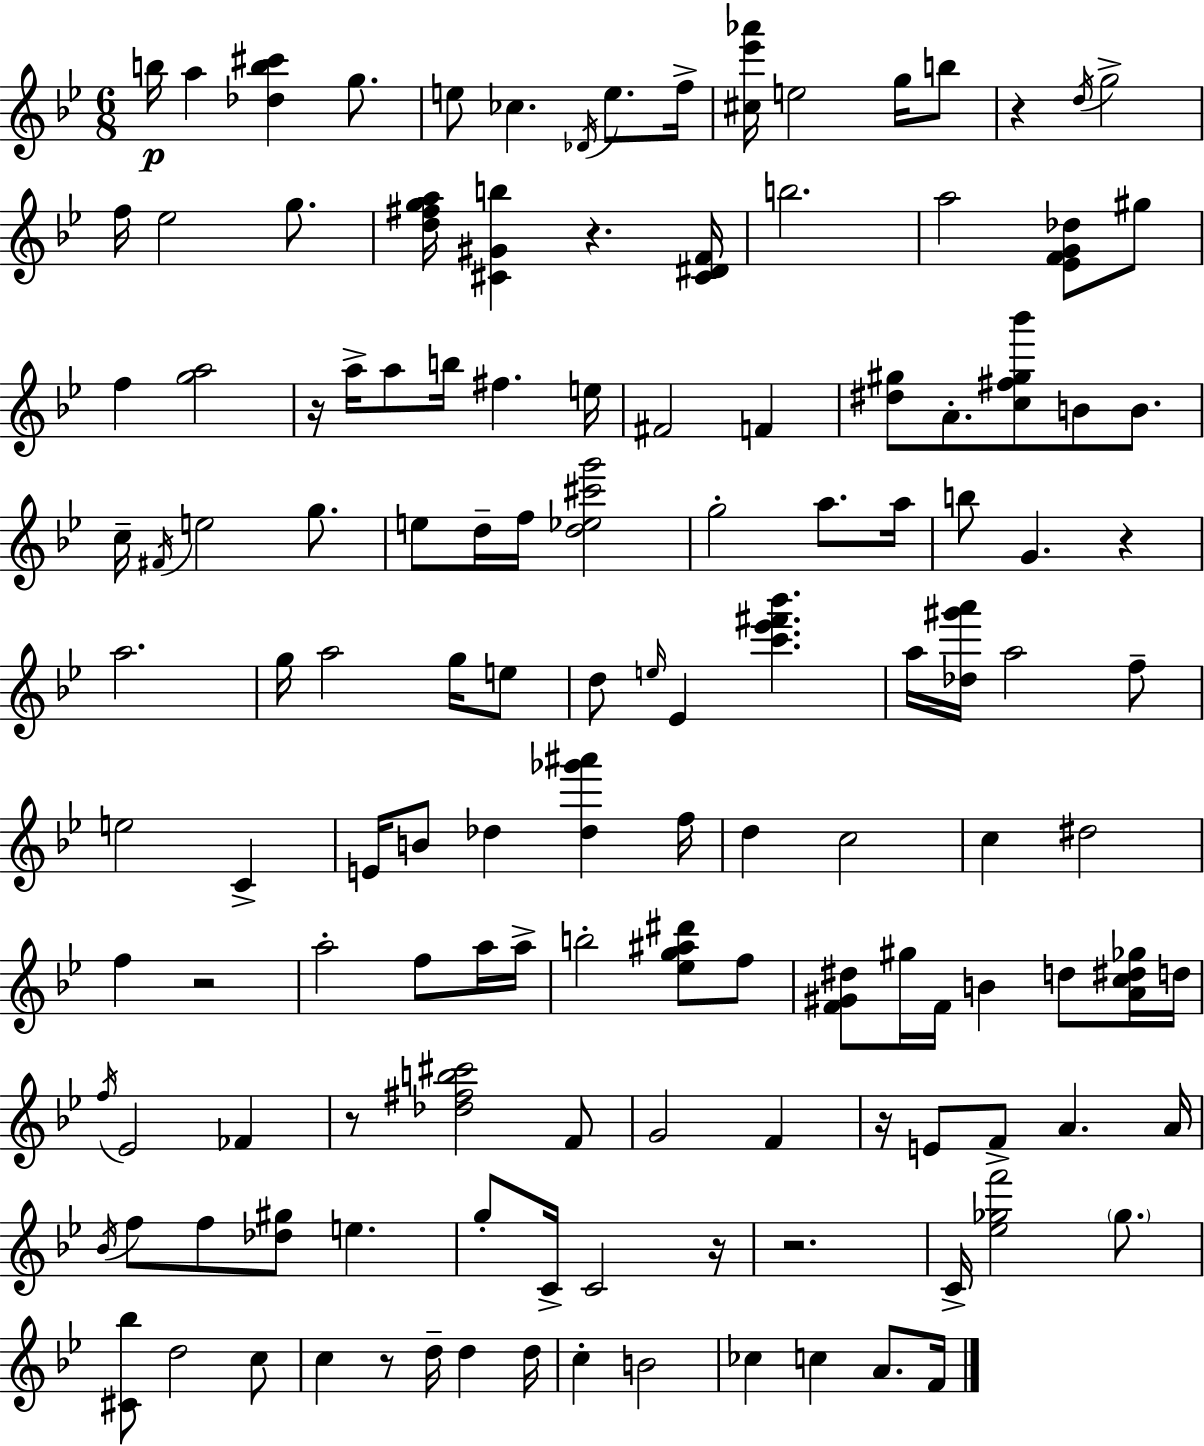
{
  \clef treble
  \numericTimeSignature
  \time 6/8
  \key g \minor
  b''16\p a''4 <des'' b'' cis'''>4 g''8. | e''8 ces''4. \acciaccatura { des'16 } e''8. f''16-> | <cis'' ees''' aes'''>16 e''2 g''16 b''8 | r4 \acciaccatura { d''16 } g''2-> | \break f''16 ees''2 g''8. | <d'' fis'' g'' a''>16 <cis' gis' b''>4 r4. <cis' dis' f'>16 | b''2. | a''2 <ees' f' g' des''>8 gis''8 | \break f''4 <g'' a''>2 | r16 a''16-> a''8 b''16 fis''4. e''16 | fis'2 f'4 | <dis'' gis''>8 a'8.-. <c'' fis'' gis'' bes'''>8 b'8 b'8. | \break c''16-- \acciaccatura { fis'16 } e''2 g''8. | e''8 d''16-- f''16 <d'' ees'' cis''' g'''>2 | g''2-. a''8. a''16 | b''8 g'4. r4 | \break a''2. | g''16 a''2 g''16 e''8 | d''8 \grace { e''16 } ees'4 <c''' ees''' fis''' bes'''>4. | a''16 <des'' gis''' a'''>16 a''2 f''8-- | \break e''2 c'4-> | e'16 b'8 des''4 <des'' ges''' ais'''>4 f''16 | d''4 c''2 | c''4 dis''2 | \break f''4 r2 | a''2-. f''8 a''16 a''16-> | b''2-. <ees'' g'' ais'' dis'''>8 f''8 | <f' gis' dis''>8 gis''16 f'16 b'4 d''8 <a' c'' dis'' ges''>16 d''16 | \break \acciaccatura { f''16 } ees'2 fes'4 | r8 <des'' fis'' b'' cis'''>2 f'8 | g'2 f'4 | r16 e'8 f'8-> a'4. a'16 | \break \acciaccatura { bes'16 } f''8 f''8 <des'' gis''>8 e''4. | g''8-. c'16-> c'2 r16 | r2. | c'16-> <ees'' ges'' f'''>2 \parenthesize ges''8. | \break <cis' bes''>8 d''2 c''8 | c''4 r8 d''16-- d''4 d''16 | c''4-. b'2 | ces''4 c''4 a'8. f'16 | \break \bar "|."
}